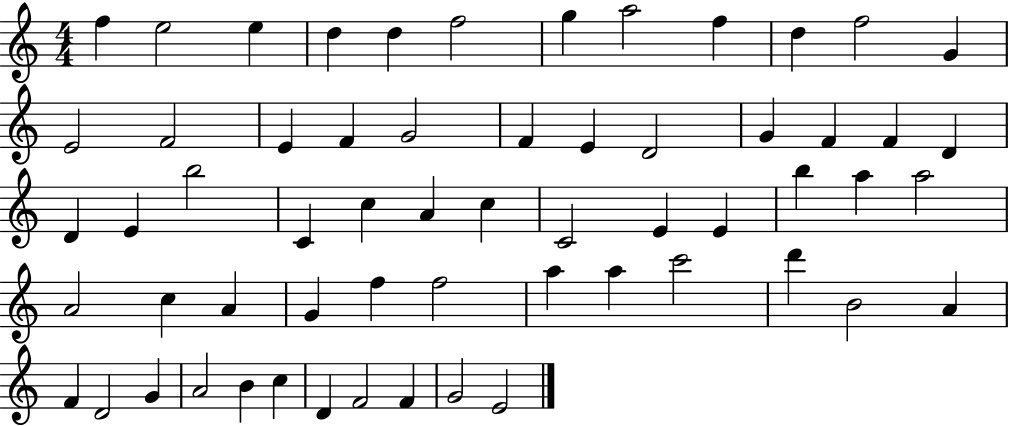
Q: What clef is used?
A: treble